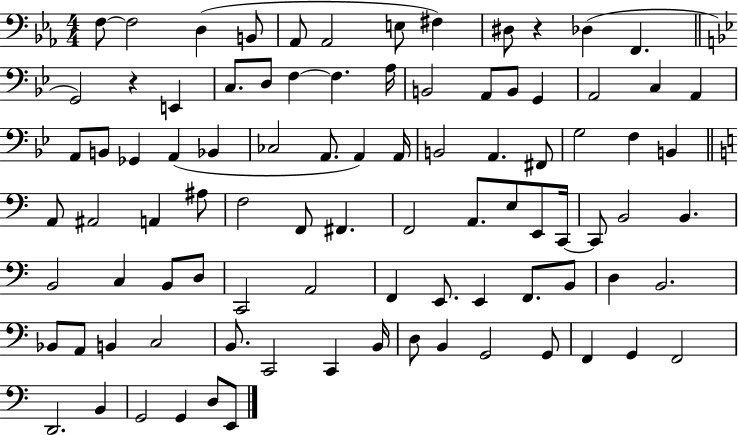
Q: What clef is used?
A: bass